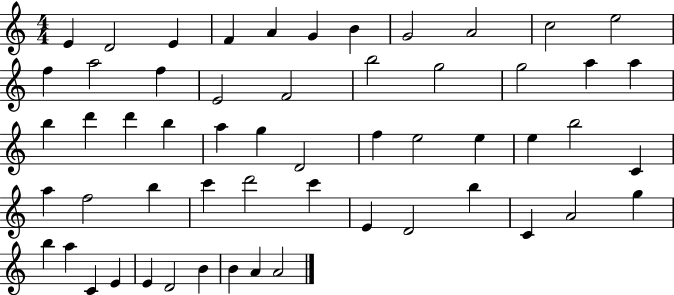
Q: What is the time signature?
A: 4/4